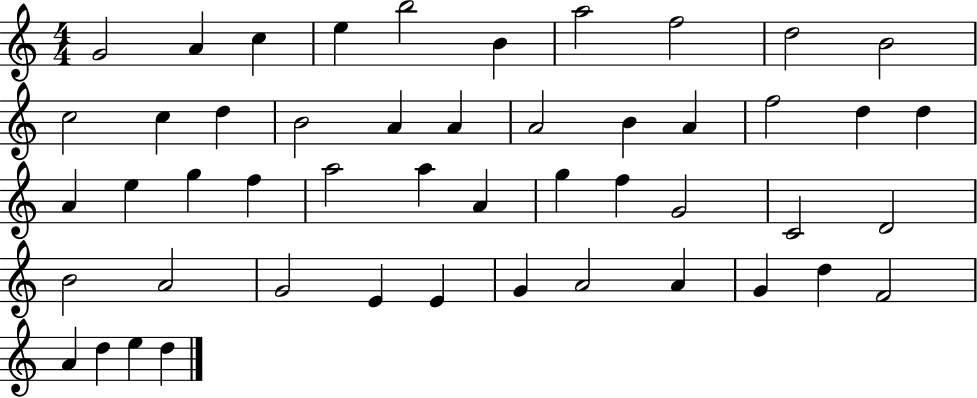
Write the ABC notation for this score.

X:1
T:
M:4/4
L:1/8
K:C
G4 A2 c2 | e2 b4 B2 | a4 f4 | d4 B4 |
c4 c2 d2 | B4 A2 A2 | A4 B2 A2 | f4 d2 d2 |
A2 e2 g2 f2 | a4 a2 A2 | g2 f2 G4 | C4 D4 |
B4 A4 | G4 E2 E2 | G2 A4 A2 | G2 d2 F4 |
A2 d2 e2 d2 |]